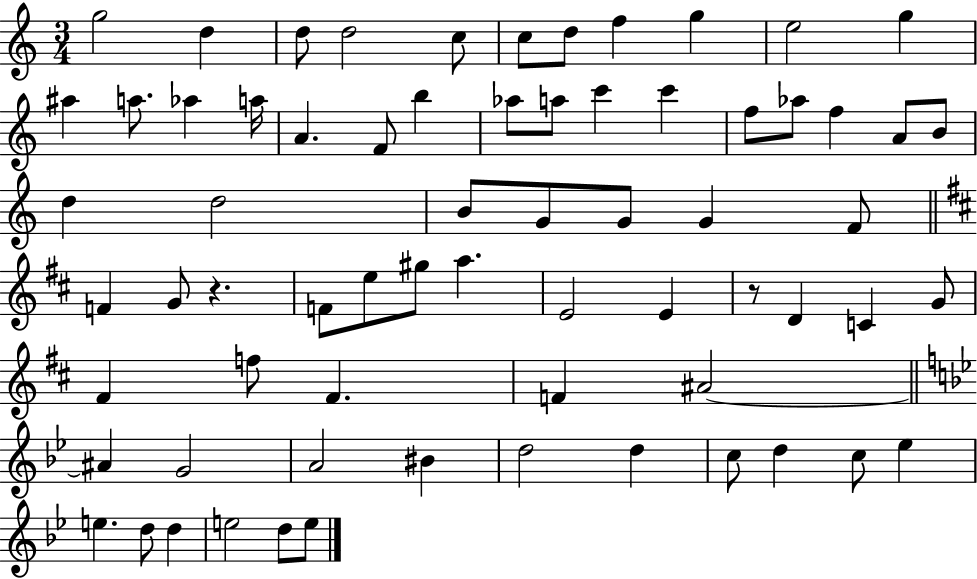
G5/h D5/q D5/e D5/h C5/e C5/e D5/e F5/q G5/q E5/h G5/q A#5/q A5/e. Ab5/q A5/s A4/q. F4/e B5/q Ab5/e A5/e C6/q C6/q F5/e Ab5/e F5/q A4/e B4/e D5/q D5/h B4/e G4/e G4/e G4/q F4/e F4/q G4/e R/q. F4/e E5/e G#5/e A5/q. E4/h E4/q R/e D4/q C4/q G4/e F#4/q F5/e F#4/q. F4/q A#4/h A#4/q G4/h A4/h B#4/q D5/h D5/q C5/e D5/q C5/e Eb5/q E5/q. D5/e D5/q E5/h D5/e E5/e